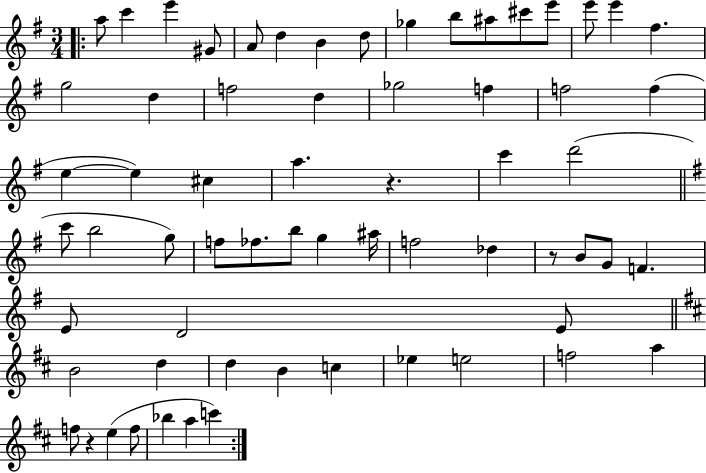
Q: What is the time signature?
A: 3/4